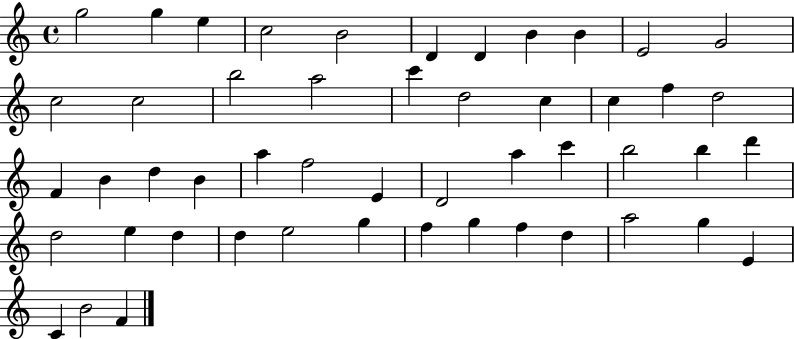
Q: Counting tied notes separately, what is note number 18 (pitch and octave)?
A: C5